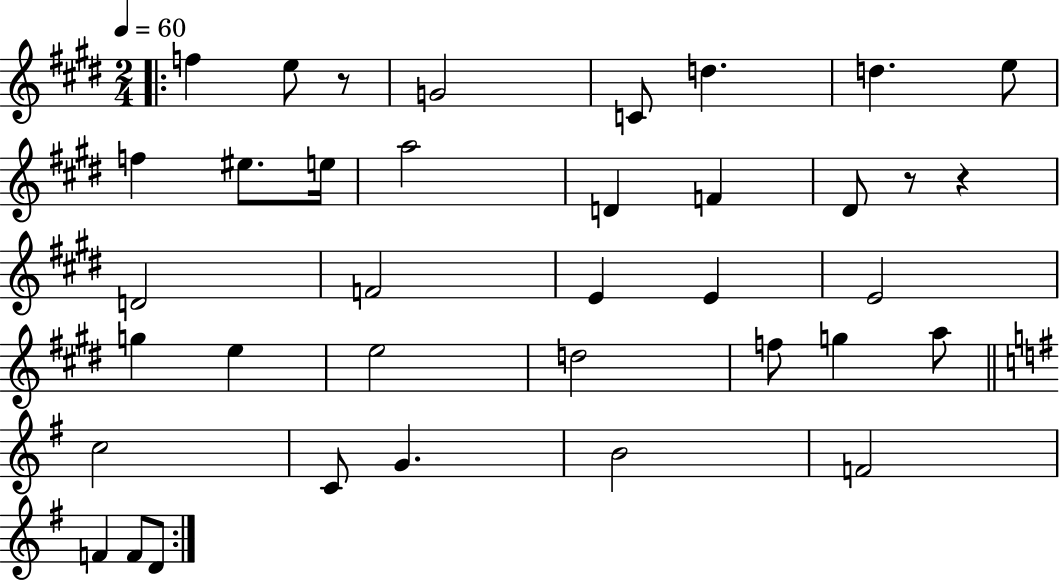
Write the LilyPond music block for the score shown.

{
  \clef treble
  \numericTimeSignature
  \time 2/4
  \key e \major
  \tempo 4 = 60
  \repeat volta 2 { \bar ".|:" f''4 e''8 r8 | g'2 | c'8 d''4. | d''4. e''8 | \break f''4 eis''8. e''16 | a''2 | d'4 f'4 | dis'8 r8 r4 | \break d'2 | f'2 | e'4 e'4 | e'2 | \break g''4 e''4 | e''2 | d''2 | f''8 g''4 a''8 | \break \bar "||" \break \key e \minor c''2 | c'8 g'4. | b'2 | f'2 | \break f'4 f'8 d'8 | }
}